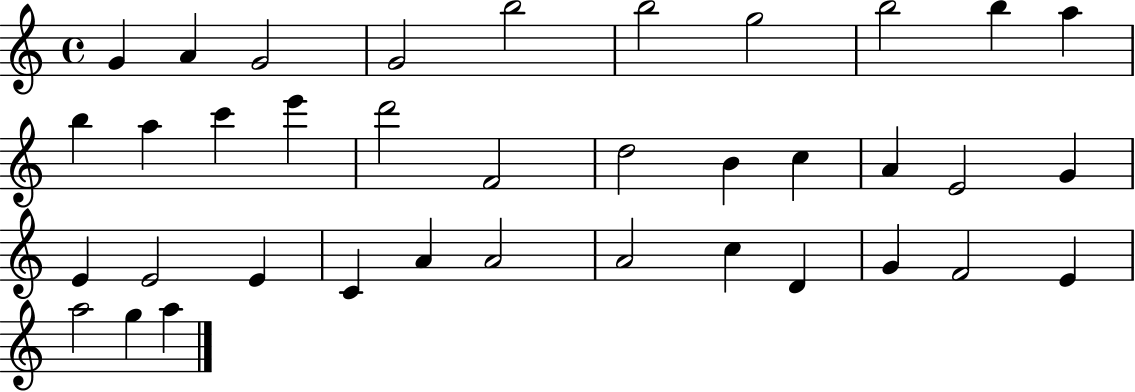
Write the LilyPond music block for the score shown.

{
  \clef treble
  \time 4/4
  \defaultTimeSignature
  \key c \major
  g'4 a'4 g'2 | g'2 b''2 | b''2 g''2 | b''2 b''4 a''4 | \break b''4 a''4 c'''4 e'''4 | d'''2 f'2 | d''2 b'4 c''4 | a'4 e'2 g'4 | \break e'4 e'2 e'4 | c'4 a'4 a'2 | a'2 c''4 d'4 | g'4 f'2 e'4 | \break a''2 g''4 a''4 | \bar "|."
}